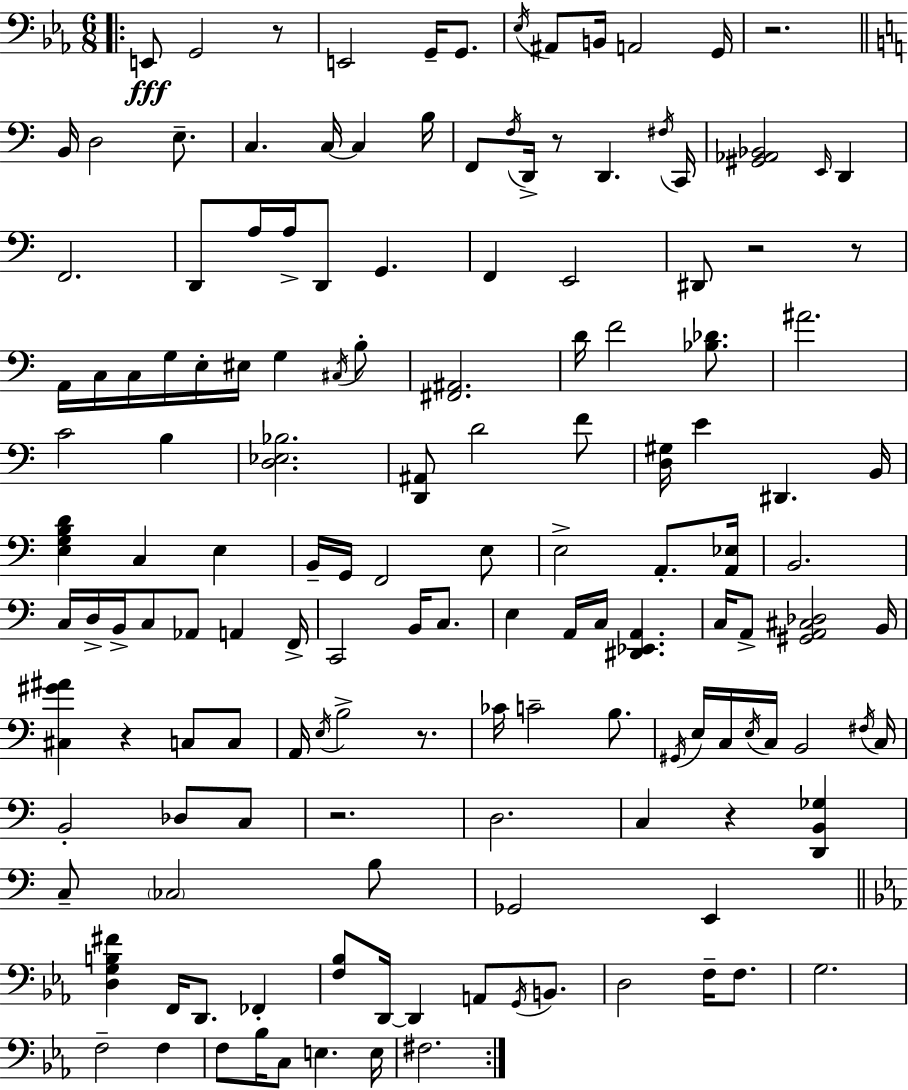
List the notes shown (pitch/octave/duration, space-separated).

E2/e G2/h R/e E2/h G2/s G2/e. {Eb3/s} A#2/e B2/s A2/h G2/s R/h. B2/s D3/h E3/e. C3/q. C3/s C3/q B3/s F2/e {F3/s} D2/s R/e D2/q. {F#3/s} C2/s [G#2,Ab2,Bb2]/h {E2/s} D2/q F2/h. D2/e A3/s A3/s D2/e G2/q. F2/q E2/h D#2/e R/h R/e A2/s C3/s C3/s G3/s E3/s E#3/s G3/q {C#3/s} B3/e [F#2,A#2]/h. D4/s F4/h [Bb3,Db4]/e. A#4/h. C4/h B3/q [D3,Eb3,Bb3]/h. [D2,A#2]/e D4/h F4/e [D3,G#3]/s E4/q D#2/q. B2/s [E3,G3,B3,D4]/q C3/q E3/q B2/s G2/s F2/h E3/e E3/h A2/e. [A2,Eb3]/s B2/h. C3/s D3/s B2/s C3/e Ab2/e A2/q F2/s C2/h B2/s C3/e. E3/q A2/s C3/s [D#2,Eb2,A2]/q. C3/s A2/e [G#2,A2,C#3,Db3]/h B2/s [C#3,G#4,A#4]/q R/q C3/e C3/e A2/s {E3/s} B3/h R/e. Cb4/s C4/h B3/e. {G#2/s} E3/s C3/s {E3/s} C3/s B2/h {F#3/s} C3/s B2/h Db3/e C3/e R/h. D3/h. C3/q R/q [D2,B2,Gb3]/q C3/e Cb3/h B3/e Gb2/h E2/q [D3,G3,B3,F#4]/q F2/s D2/e. Fb2/q [F3,Bb3]/e D2/s D2/q A2/e {G2/s} B2/e. D3/h F3/s F3/e. G3/h. F3/h F3/q F3/e Bb3/s C3/e E3/q. E3/s F#3/h.